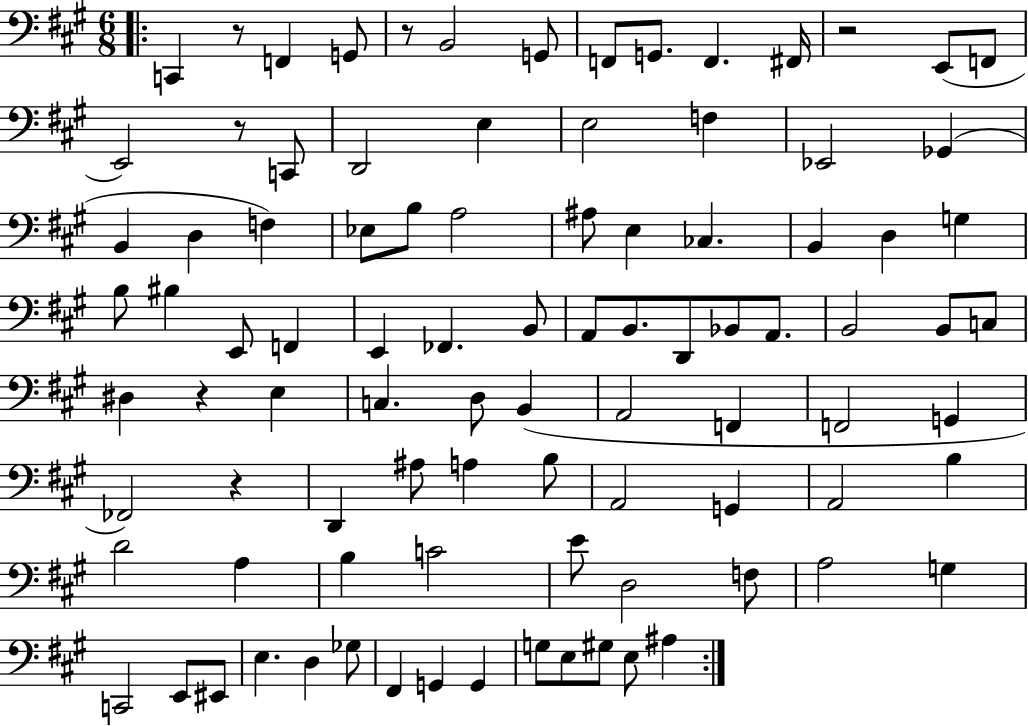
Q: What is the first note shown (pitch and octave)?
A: C2